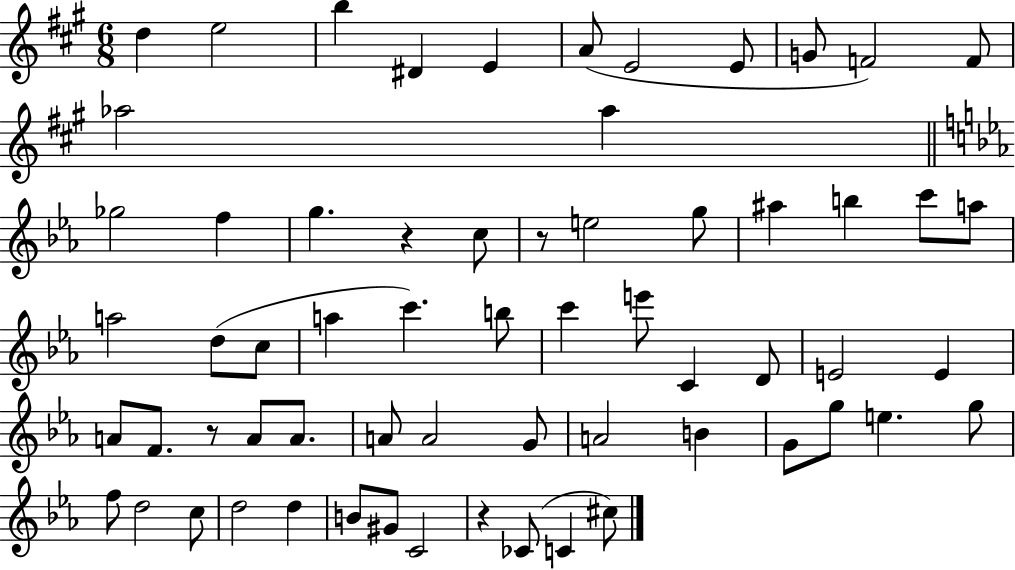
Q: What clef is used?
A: treble